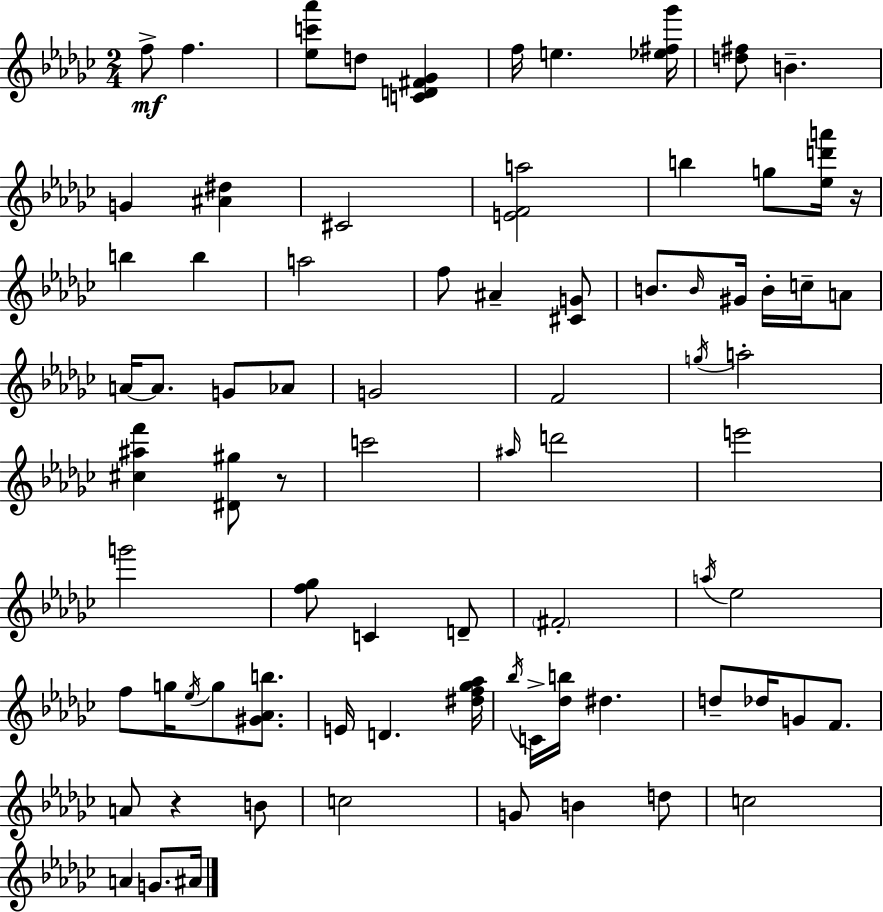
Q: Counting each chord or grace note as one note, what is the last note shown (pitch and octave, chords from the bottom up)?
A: A#4